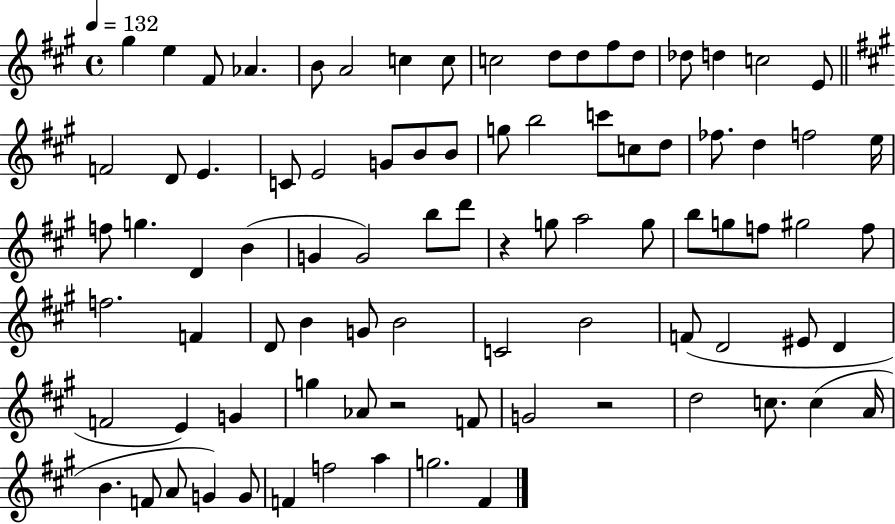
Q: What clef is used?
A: treble